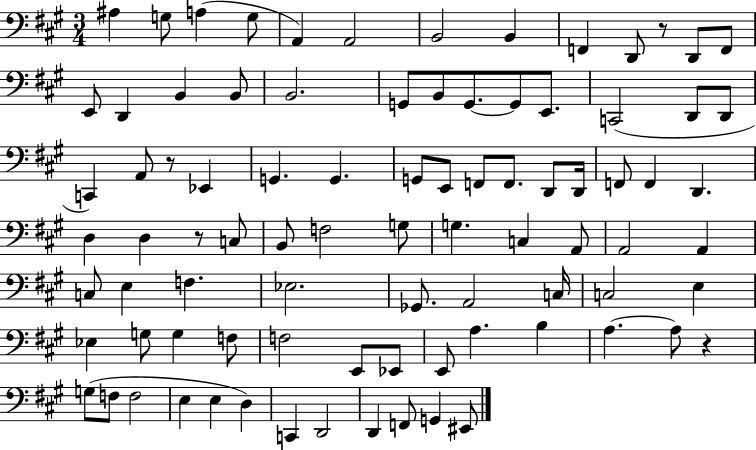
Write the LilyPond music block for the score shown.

{
  \clef bass
  \numericTimeSignature
  \time 3/4
  \key a \major
  ais4 g8 a4( g8 | a,4) a,2 | b,2 b,4 | f,4 d,8 r8 d,8 f,8 | \break e,8 d,4 b,4 b,8 | b,2. | g,8 b,8 g,8.~ g,8 e,8. | c,2( d,8 d,8 | \break c,4) a,8 r8 ees,4 | g,4. g,4. | g,8 e,8 f,8 f,8. d,8 d,16 | f,8 f,4 d,4. | \break d4 d4 r8 c8 | b,8 f2 g8 | g4. c4 a,8 | a,2 a,4 | \break c8 e4 f4. | ees2. | ges,8. a,2 c16 | c2 e4 | \break ees4 g8 g4 f8 | f2 e,8 ees,8 | e,8 a4. b4 | a4.~ a8 r4 | \break g8( f8 f2 | e4 e4 d4) | c,4 d,2 | d,4 f,8 g,4 eis,8 | \break \bar "|."
}